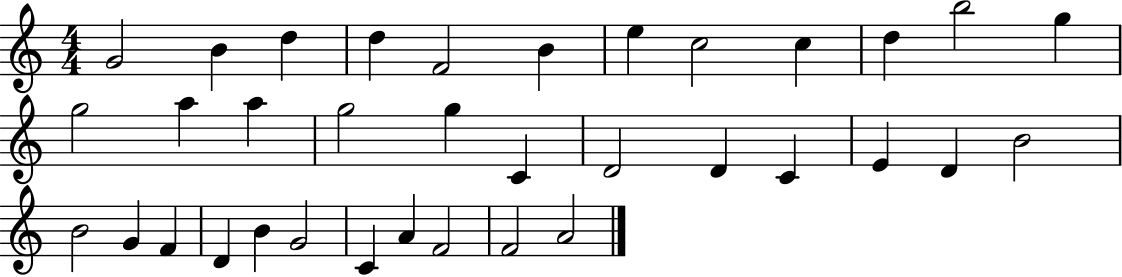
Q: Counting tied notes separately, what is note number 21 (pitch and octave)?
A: C4